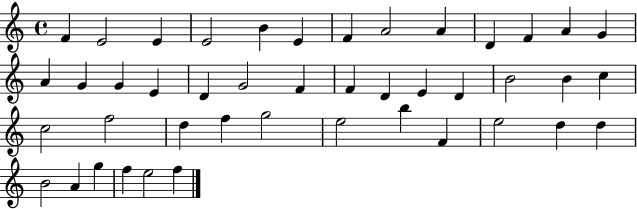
{
  \clef treble
  \time 4/4
  \defaultTimeSignature
  \key c \major
  f'4 e'2 e'4 | e'2 b'4 e'4 | f'4 a'2 a'4 | d'4 f'4 a'4 g'4 | \break a'4 g'4 g'4 e'4 | d'4 g'2 f'4 | f'4 d'4 e'4 d'4 | b'2 b'4 c''4 | \break c''2 f''2 | d''4 f''4 g''2 | e''2 b''4 f'4 | e''2 d''4 d''4 | \break b'2 a'4 g''4 | f''4 e''2 f''4 | \bar "|."
}